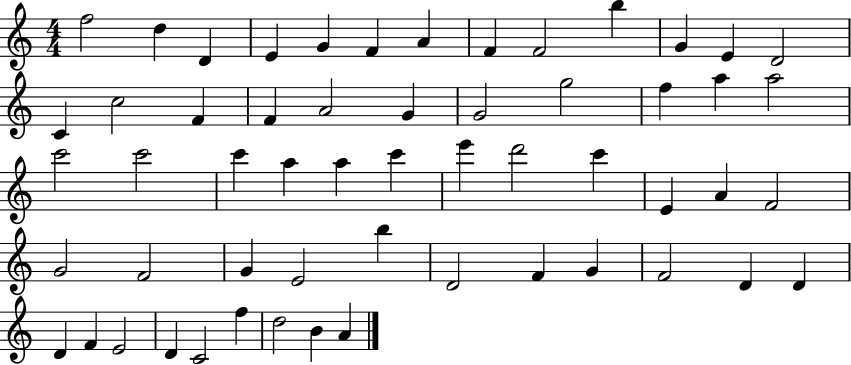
F5/h D5/q D4/q E4/q G4/q F4/q A4/q F4/q F4/h B5/q G4/q E4/q D4/h C4/q C5/h F4/q F4/q A4/h G4/q G4/h G5/h F5/q A5/q A5/h C6/h C6/h C6/q A5/q A5/q C6/q E6/q D6/h C6/q E4/q A4/q F4/h G4/h F4/h G4/q E4/h B5/q D4/h F4/q G4/q F4/h D4/q D4/q D4/q F4/q E4/h D4/q C4/h F5/q D5/h B4/q A4/q